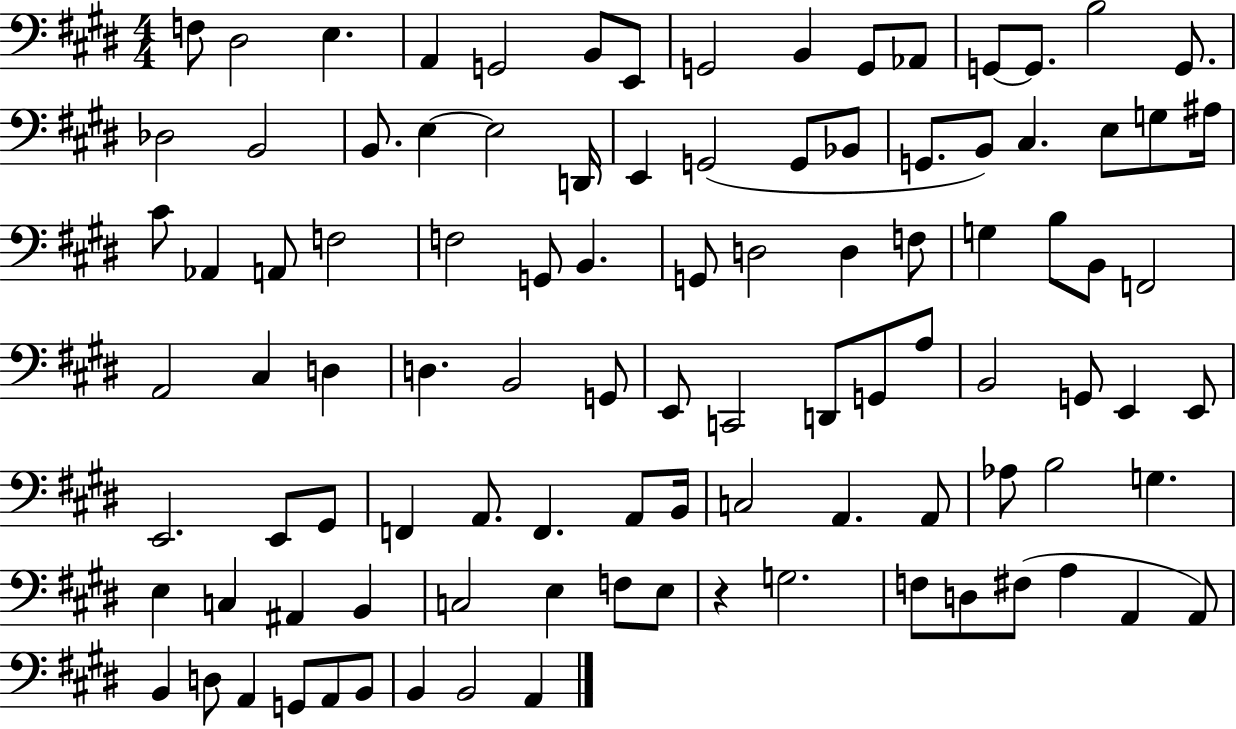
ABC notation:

X:1
T:
M:4/4
L:1/8
K:E clef=bass
=F, D,4 E,3 | A,,2 =G,,4 B,, E,, | =G,,4 B,,2 =G,, _A,, | =G,,- =G,,3/2 B,4 =G,,3/2 |
_D,4 B,,4 | B,,3/2 E,2- E,4 =D,,/2 | E,,2 (=G,,4 =G,, _B,, | =G,,3/2 B,,) C,3 E, =G, ^A,/2 |
C _A,,2 =A,, =F,4 | =F,4 =G,, B,,3 | =G,, =D,4 =D,2 =F, | =G,2 B, B,, =F,,4 |
A,,4 C,2 =D,2 | =D,3 B,,4 =G,, | E,, =C,,4 =D,, =G,, A, | B,,4 =G,, E,,2 E,, |
E,,6 E,, G,, | =F,,2 A,,3/2 =F,,3 A,, B,,/2 | =C,4 A,,3 A,, | _A, B,4 =G,3 |
E,2 =C,2 ^A,,2 B,,2 | =C,4 E,2 =F, E, | z2 =G,6 | =F, =D, (^F, A,2 A,,2 A,,) |
B,,2 =D, A,,2 =G,, A,, B,, | B,,2 B,,4 A,,2 |]